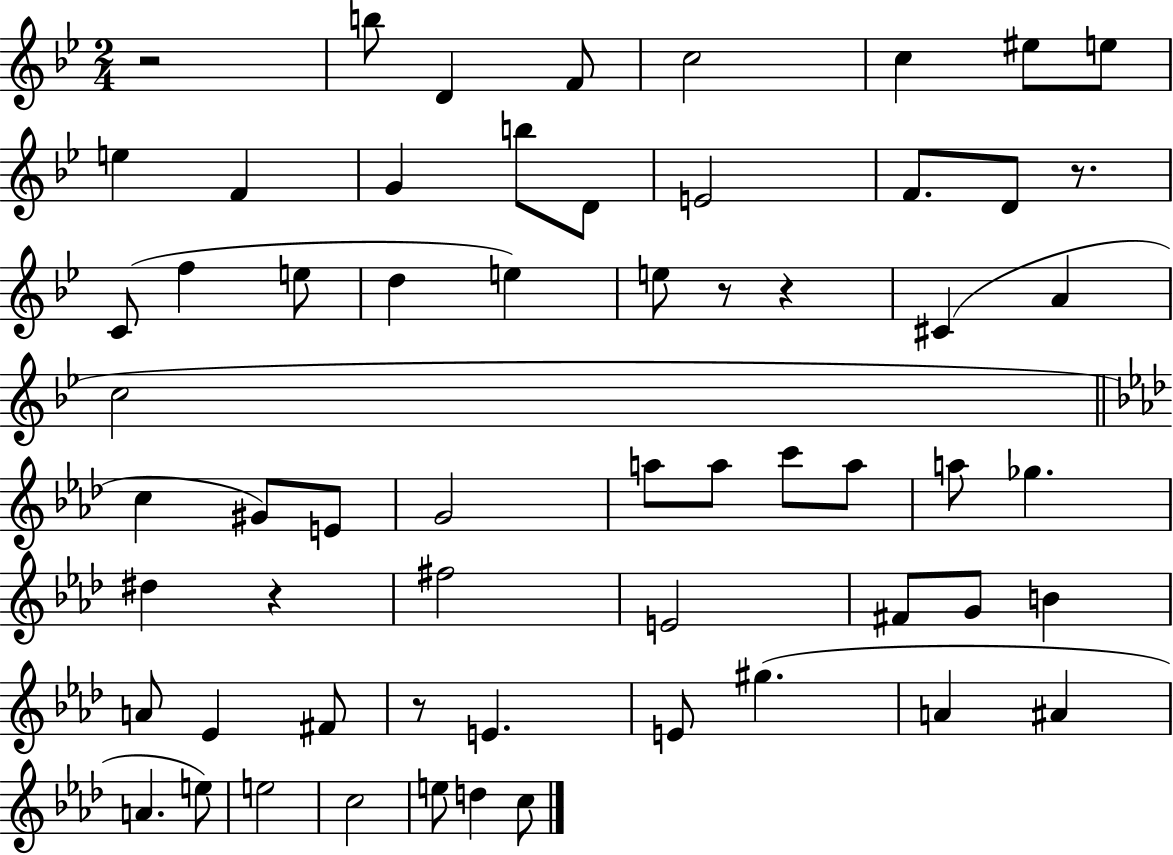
X:1
T:
M:2/4
L:1/8
K:Bb
z4 | =b D2 F | c4 | c2 ^e =e |
=e2 F2 | G2 =b D | =E4 | F3/2 D z3/2 |
(C f2 =e | d2 =e2) | =e z z2 | (^C2 A2 |
c4 ||
K:Fm
c2 ^G) =E | G4 | =a =a c' =a | =a _g3 |
^d2 z2 | ^f4 | =E4 | ^F G =B2 |
=A E2 ^F | z =E3 | =E (^g3 | =A2 ^A2 |
=A3 =e) | =e4 | c4 | =e =d2 c |]